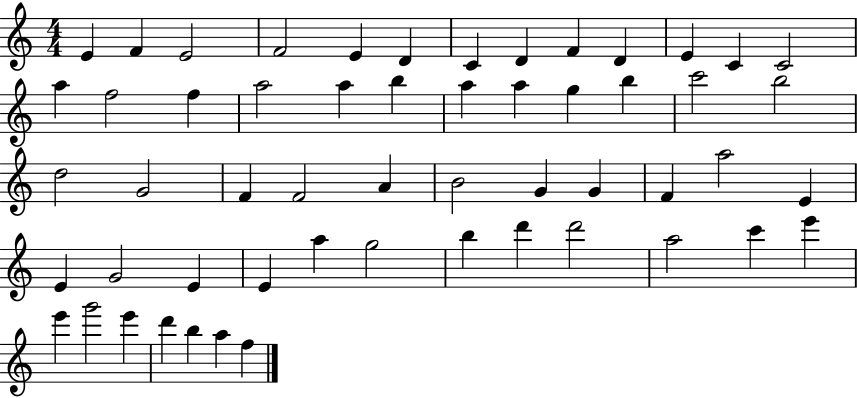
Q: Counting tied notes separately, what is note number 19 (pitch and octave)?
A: B5